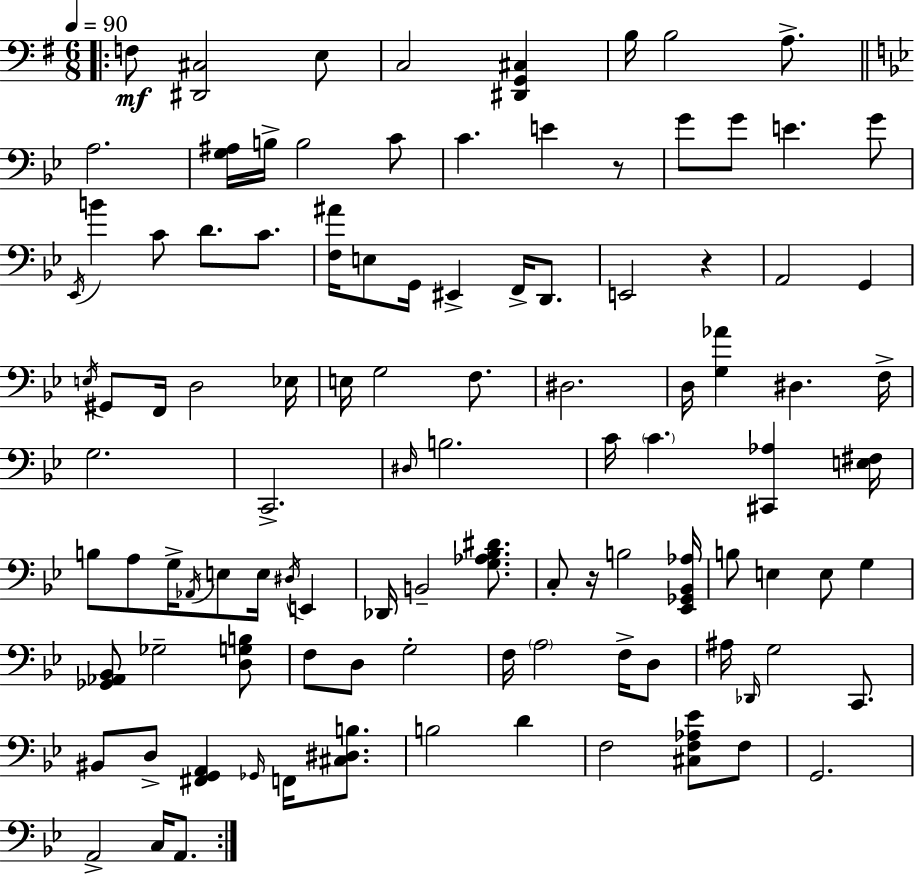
F3/e [D#2,C#3]/h E3/e C3/h [D#2,G2,C#3]/q B3/s B3/h A3/e. A3/h. [G3,A#3]/s B3/s B3/h C4/e C4/q. E4/q R/e G4/e G4/e E4/q. G4/e {Eb2/s} B4/q C4/e D4/e. C4/e. [F3,A#4]/s E3/e G2/s E#2/q F2/s D2/e. E2/h R/q A2/h G2/q {E3/s} G#2/e F2/s D3/h Eb3/s E3/s G3/h F3/e. D#3/h. D3/s [G3,Ab4]/q D#3/q. F3/s G3/h. C2/h. {D#3/s} B3/h. C4/s C4/q. [C#2,Ab3]/q [E3,F#3]/s B3/e A3/e G3/s {Ab2/s} E3/e E3/s {D#3/s} E2/q Db2/s B2/h [G3,Ab3,Bb3,D#4]/e. C3/e R/s B3/h [Eb2,Gb2,Bb2,Ab3]/s B3/e E3/q E3/e G3/q [Gb2,Ab2,Bb2]/e Gb3/h [D3,G3,B3]/e F3/e D3/e G3/h F3/s A3/h F3/s D3/e A#3/s {Db2/s} G3/h C2/e. B#2/e D3/e [F#2,G2,A2]/q {Gb2/s} F2/s [C#3,D#3,B3]/e. B3/h D4/q F3/h [C#3,F3,Ab3,Eb4]/e F3/e G2/h. A2/h C3/s A2/e.